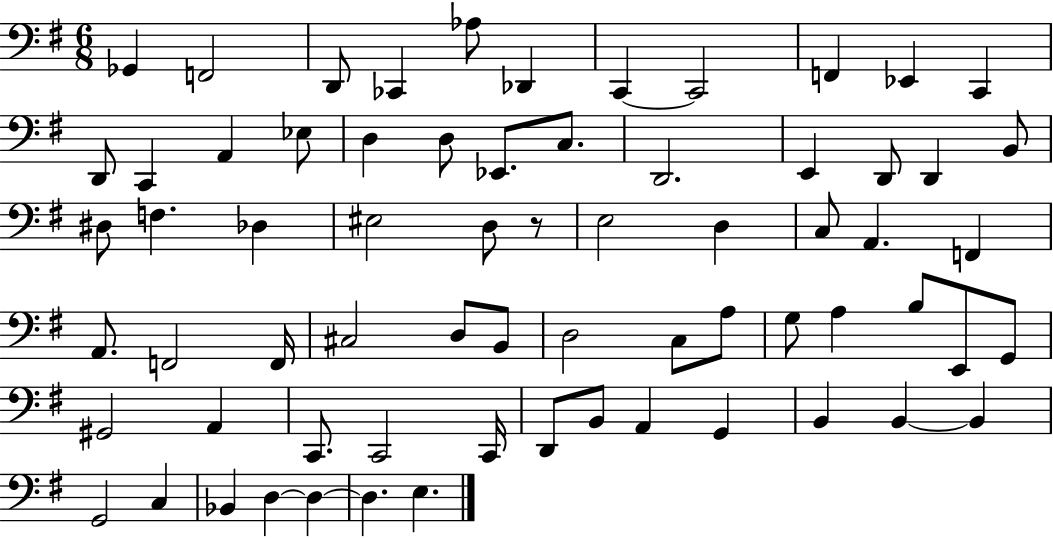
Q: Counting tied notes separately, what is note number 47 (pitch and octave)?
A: E2